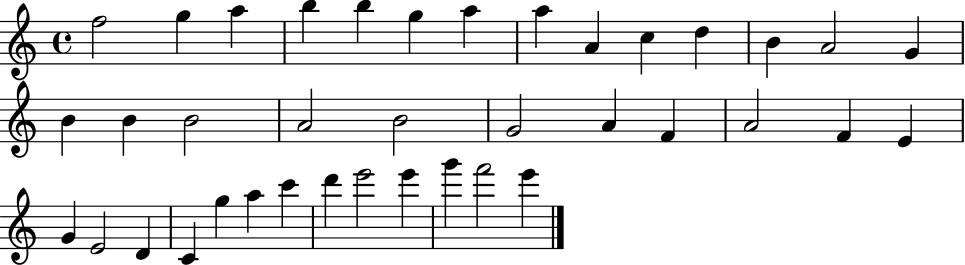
X:1
T:
M:C
L:1/8
K:C
f4 g2 a2 | b2 b2 g2 a2 | a2 A2 c2 d2 | B2 A4 G2 |
B2 B2 B4 | A4 B4 | G4 A2 F2 | A4 F2 E2 |
G2 E4 D2 | C2 g2 a2 c'2 | d'2 e'4 e'2 | g'2 f'4 e'2 |]